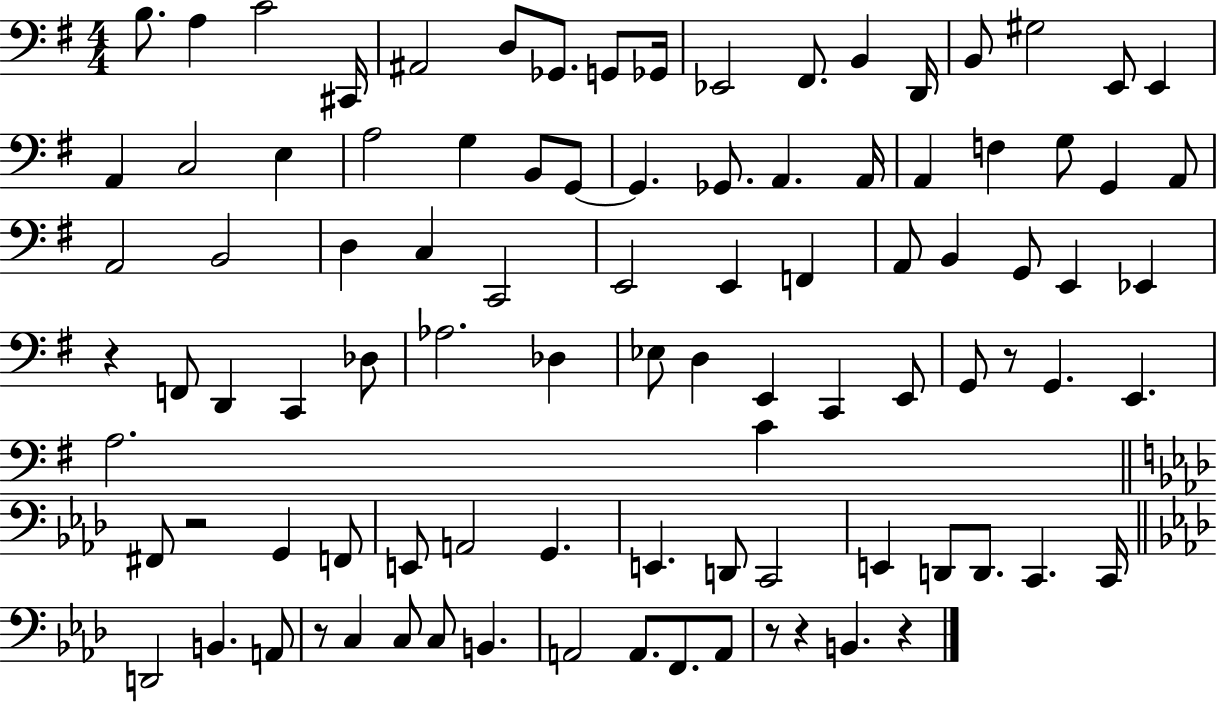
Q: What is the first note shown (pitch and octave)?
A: B3